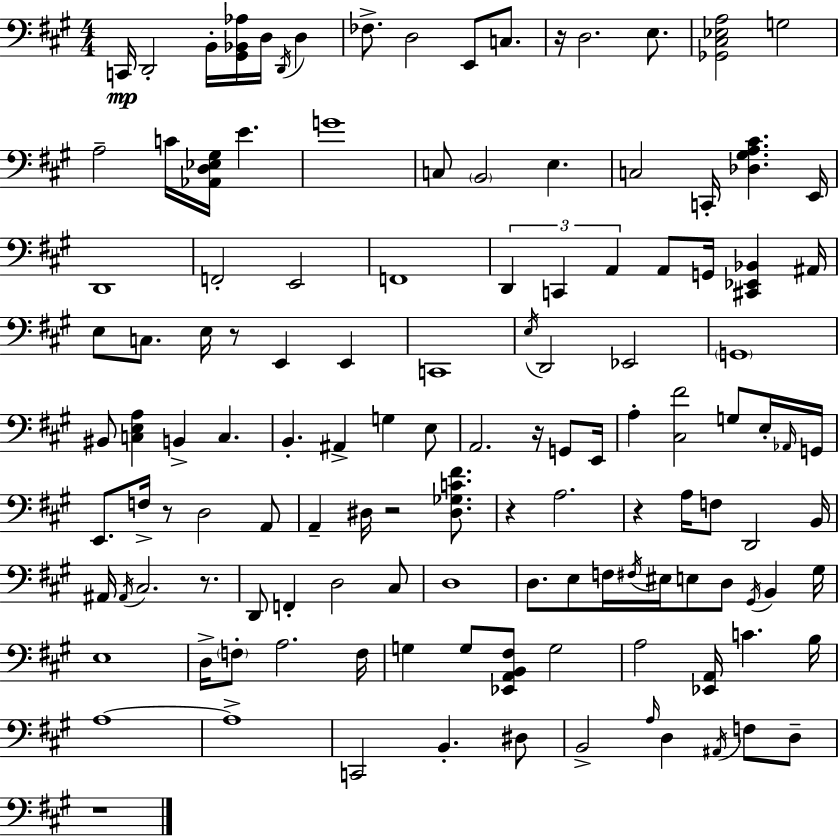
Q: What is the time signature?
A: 4/4